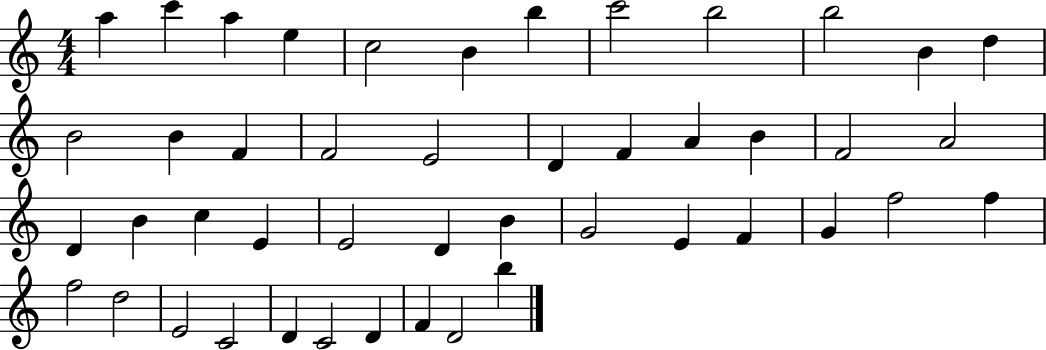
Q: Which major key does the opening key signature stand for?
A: C major